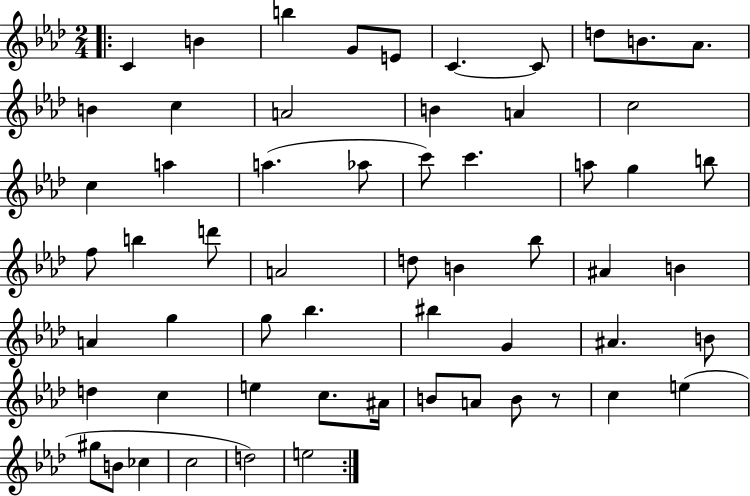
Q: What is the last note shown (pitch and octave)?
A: E5